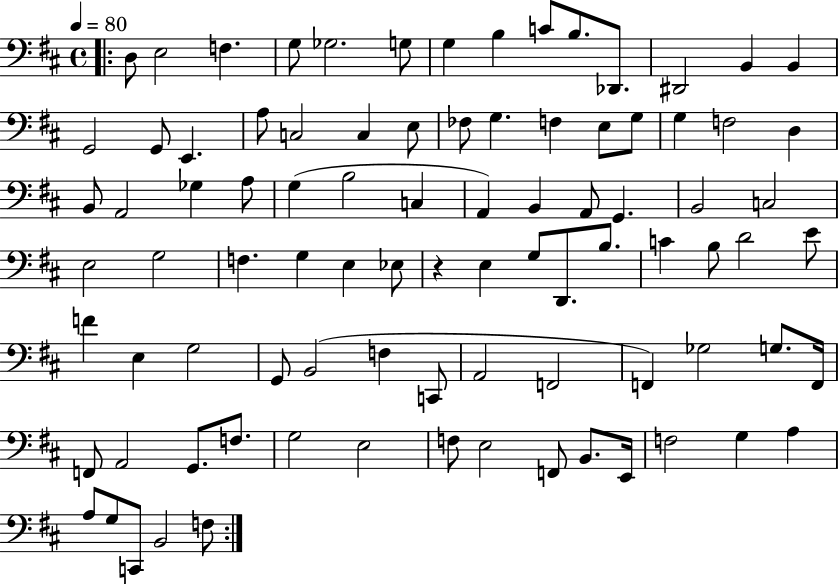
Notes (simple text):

D3/e E3/h F3/q. G3/e Gb3/h. G3/e G3/q B3/q C4/e B3/e. Db2/e. D#2/h B2/q B2/q G2/h G2/e E2/q. A3/e C3/h C3/q E3/e Fb3/e G3/q. F3/q E3/e G3/e G3/q F3/h D3/q B2/e A2/h Gb3/q A3/e G3/q B3/h C3/q A2/q B2/q A2/e G2/q. B2/h C3/h E3/h G3/h F3/q. G3/q E3/q Eb3/e R/q E3/q G3/e D2/e. B3/e. C4/q B3/e D4/h E4/e F4/q E3/q G3/h G2/e B2/h F3/q C2/e A2/h F2/h F2/q Gb3/h G3/e. F2/s F2/e A2/h G2/e. F3/e. G3/h E3/h F3/e E3/h F2/e B2/e. E2/s F3/h G3/q A3/q A3/e G3/e C2/e B2/h F3/e